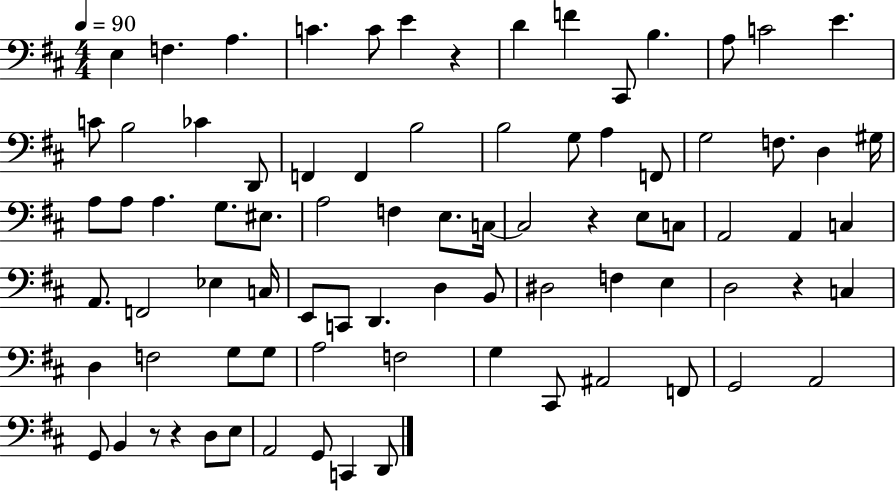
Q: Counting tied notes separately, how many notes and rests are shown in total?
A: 82